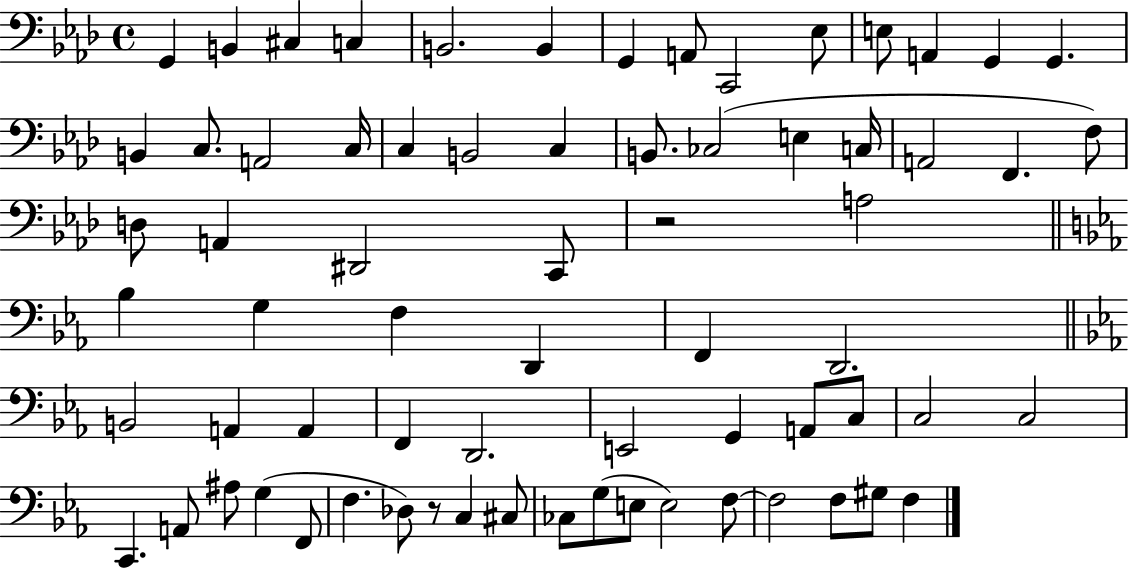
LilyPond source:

{
  \clef bass
  \time 4/4
  \defaultTimeSignature
  \key aes \major
  g,4 b,4 cis4 c4 | b,2. b,4 | g,4 a,8 c,2 ees8 | e8 a,4 g,4 g,4. | \break b,4 c8. a,2 c16 | c4 b,2 c4 | b,8. ces2( e4 c16 | a,2 f,4. f8) | \break d8 a,4 dis,2 c,8 | r2 a2 | \bar "||" \break \key ees \major bes4 g4 f4 d,4 | f,4 d,2. | \bar "||" \break \key ees \major b,2 a,4 a,4 | f,4 d,2. | e,2 g,4 a,8 c8 | c2 c2 | \break c,4. a,8 ais8 g4( f,8 | f4. des8) r8 c4 cis8 | ces8 g8( e8 e2) f8~ | f2 f8 gis8 f4 | \break \bar "|."
}